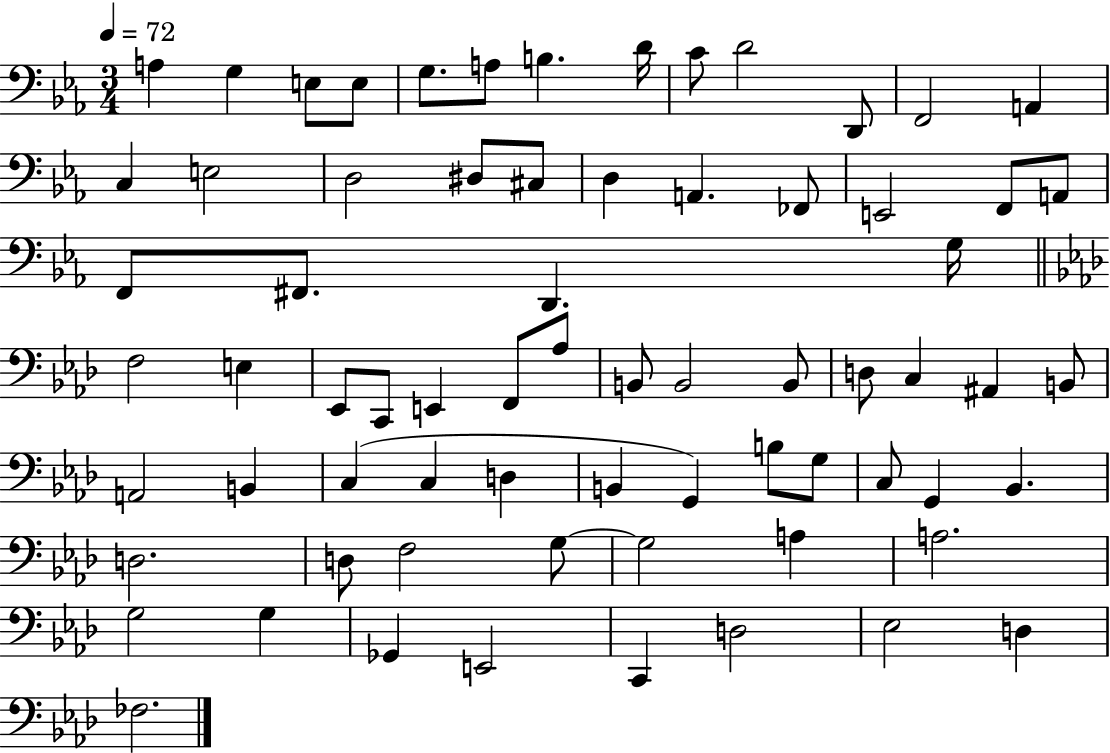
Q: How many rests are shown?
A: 0